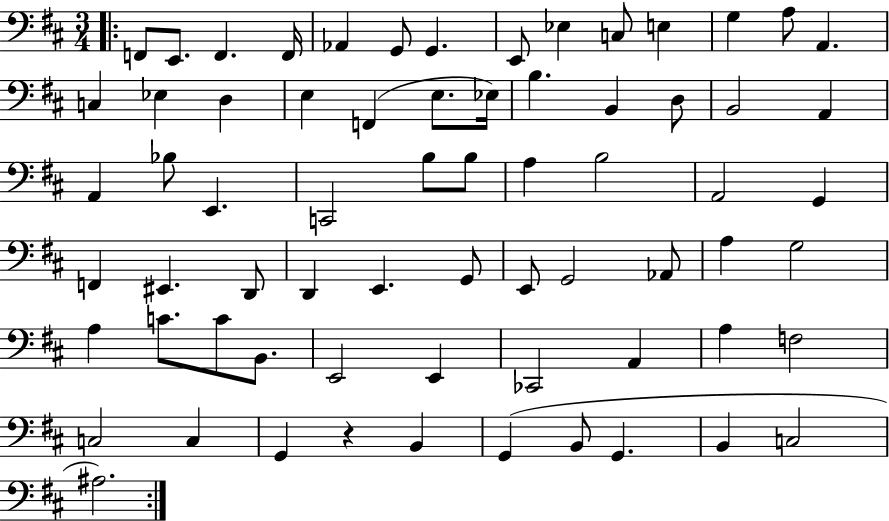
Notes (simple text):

F2/e E2/e. F2/q. F2/s Ab2/q G2/e G2/q. E2/e Eb3/q C3/e E3/q G3/q A3/e A2/q. C3/q Eb3/q D3/q E3/q F2/q E3/e. Eb3/s B3/q. B2/q D3/e B2/h A2/q A2/q Bb3/e E2/q. C2/h B3/e B3/e A3/q B3/h A2/h G2/q F2/q E#2/q. D2/e D2/q E2/q. G2/e E2/e G2/h Ab2/e A3/q G3/h A3/q C4/e. C4/e B2/e. E2/h E2/q Cb2/h A2/q A3/q F3/h C3/h C3/q G2/q R/q B2/q G2/q B2/e G2/q. B2/q C3/h A#3/h.